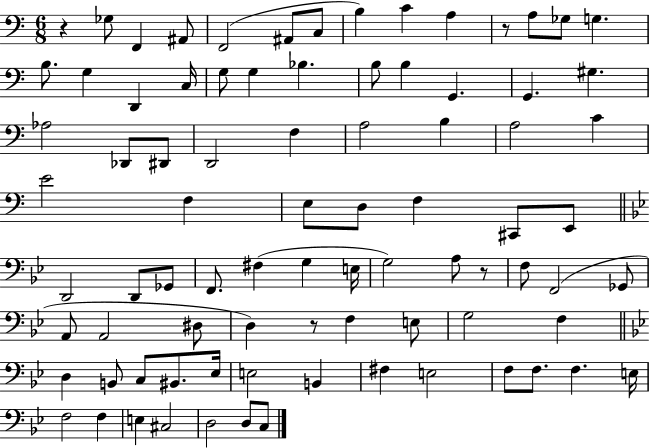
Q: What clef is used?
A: bass